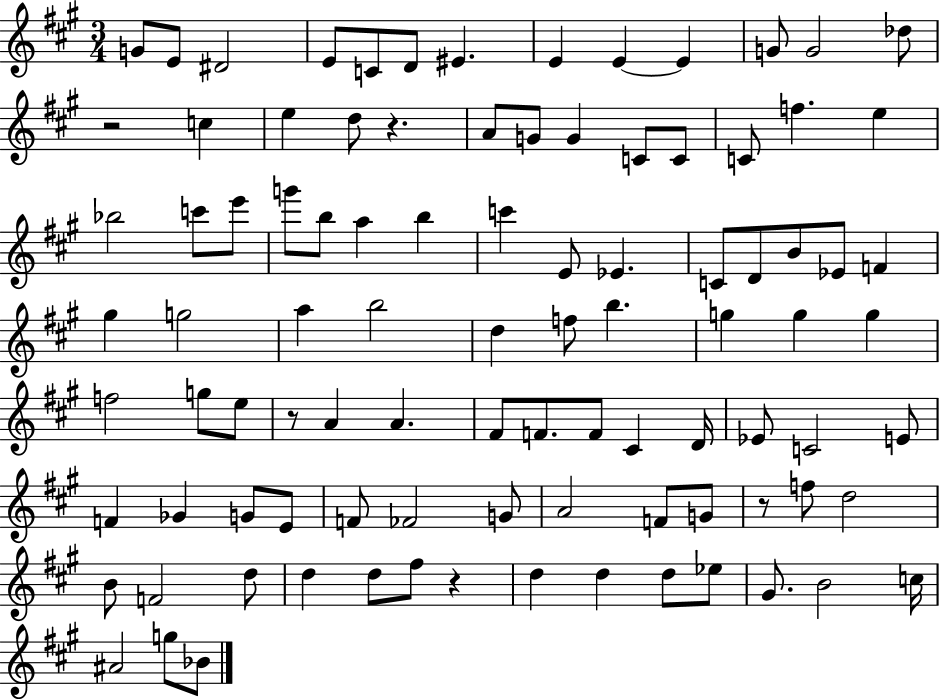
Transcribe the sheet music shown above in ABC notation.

X:1
T:
M:3/4
L:1/8
K:A
=G E ^D4 | E =C D ^E3 | E2 E2- E2 | =G =G4 _d |
z4 =c2 | e2 d z3 | A =G =G2 =C =C | =C =f3 e2 |
_b4 =c' e' | =g' b a2 b2 | =c'2 E _E3 | =C D B _E =F2 |
g2 =g4 | a2 b4 | d2 =f b3 | =g2 =g2 =g2 |
=f4 =g e | z A2 A3 | F =F3/2 =F C2 D/2 | _E =C4 =E |
=F2 _G2 =G E | =F _F4 =G | A4 =F =G | z =f d4 |
B =F4 d | d2 d f z2 | d2 d2 d _e | G3/2 B4 =c/2 |
^A4 =g _B |]